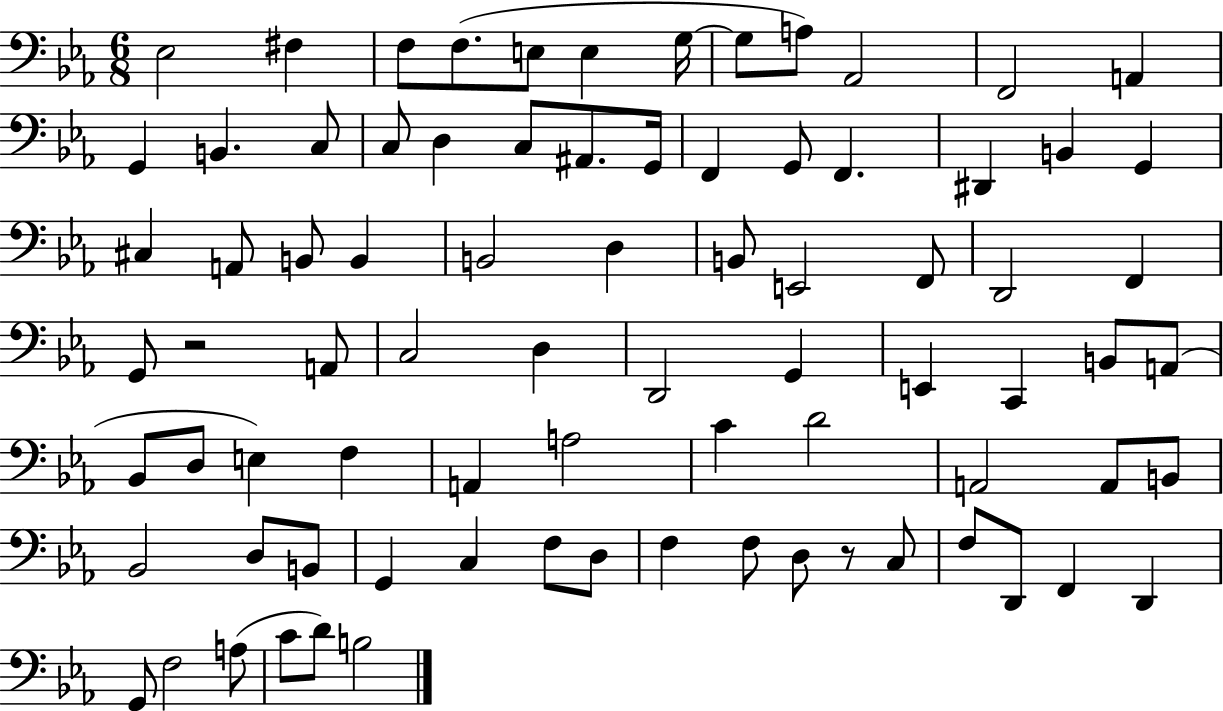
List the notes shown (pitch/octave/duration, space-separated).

Eb3/h F#3/q F3/e F3/e. E3/e E3/q G3/s G3/e A3/e Ab2/h F2/h A2/q G2/q B2/q. C3/e C3/e D3/q C3/e A#2/e. G2/s F2/q G2/e F2/q. D#2/q B2/q G2/q C#3/q A2/e B2/e B2/q B2/h D3/q B2/e E2/h F2/e D2/h F2/q G2/e R/h A2/e C3/h D3/q D2/h G2/q E2/q C2/q B2/e A2/e Bb2/e D3/e E3/q F3/q A2/q A3/h C4/q D4/h A2/h A2/e B2/e Bb2/h D3/e B2/e G2/q C3/q F3/e D3/e F3/q F3/e D3/e R/e C3/e F3/e D2/e F2/q D2/q G2/e F3/h A3/e C4/e D4/e B3/h